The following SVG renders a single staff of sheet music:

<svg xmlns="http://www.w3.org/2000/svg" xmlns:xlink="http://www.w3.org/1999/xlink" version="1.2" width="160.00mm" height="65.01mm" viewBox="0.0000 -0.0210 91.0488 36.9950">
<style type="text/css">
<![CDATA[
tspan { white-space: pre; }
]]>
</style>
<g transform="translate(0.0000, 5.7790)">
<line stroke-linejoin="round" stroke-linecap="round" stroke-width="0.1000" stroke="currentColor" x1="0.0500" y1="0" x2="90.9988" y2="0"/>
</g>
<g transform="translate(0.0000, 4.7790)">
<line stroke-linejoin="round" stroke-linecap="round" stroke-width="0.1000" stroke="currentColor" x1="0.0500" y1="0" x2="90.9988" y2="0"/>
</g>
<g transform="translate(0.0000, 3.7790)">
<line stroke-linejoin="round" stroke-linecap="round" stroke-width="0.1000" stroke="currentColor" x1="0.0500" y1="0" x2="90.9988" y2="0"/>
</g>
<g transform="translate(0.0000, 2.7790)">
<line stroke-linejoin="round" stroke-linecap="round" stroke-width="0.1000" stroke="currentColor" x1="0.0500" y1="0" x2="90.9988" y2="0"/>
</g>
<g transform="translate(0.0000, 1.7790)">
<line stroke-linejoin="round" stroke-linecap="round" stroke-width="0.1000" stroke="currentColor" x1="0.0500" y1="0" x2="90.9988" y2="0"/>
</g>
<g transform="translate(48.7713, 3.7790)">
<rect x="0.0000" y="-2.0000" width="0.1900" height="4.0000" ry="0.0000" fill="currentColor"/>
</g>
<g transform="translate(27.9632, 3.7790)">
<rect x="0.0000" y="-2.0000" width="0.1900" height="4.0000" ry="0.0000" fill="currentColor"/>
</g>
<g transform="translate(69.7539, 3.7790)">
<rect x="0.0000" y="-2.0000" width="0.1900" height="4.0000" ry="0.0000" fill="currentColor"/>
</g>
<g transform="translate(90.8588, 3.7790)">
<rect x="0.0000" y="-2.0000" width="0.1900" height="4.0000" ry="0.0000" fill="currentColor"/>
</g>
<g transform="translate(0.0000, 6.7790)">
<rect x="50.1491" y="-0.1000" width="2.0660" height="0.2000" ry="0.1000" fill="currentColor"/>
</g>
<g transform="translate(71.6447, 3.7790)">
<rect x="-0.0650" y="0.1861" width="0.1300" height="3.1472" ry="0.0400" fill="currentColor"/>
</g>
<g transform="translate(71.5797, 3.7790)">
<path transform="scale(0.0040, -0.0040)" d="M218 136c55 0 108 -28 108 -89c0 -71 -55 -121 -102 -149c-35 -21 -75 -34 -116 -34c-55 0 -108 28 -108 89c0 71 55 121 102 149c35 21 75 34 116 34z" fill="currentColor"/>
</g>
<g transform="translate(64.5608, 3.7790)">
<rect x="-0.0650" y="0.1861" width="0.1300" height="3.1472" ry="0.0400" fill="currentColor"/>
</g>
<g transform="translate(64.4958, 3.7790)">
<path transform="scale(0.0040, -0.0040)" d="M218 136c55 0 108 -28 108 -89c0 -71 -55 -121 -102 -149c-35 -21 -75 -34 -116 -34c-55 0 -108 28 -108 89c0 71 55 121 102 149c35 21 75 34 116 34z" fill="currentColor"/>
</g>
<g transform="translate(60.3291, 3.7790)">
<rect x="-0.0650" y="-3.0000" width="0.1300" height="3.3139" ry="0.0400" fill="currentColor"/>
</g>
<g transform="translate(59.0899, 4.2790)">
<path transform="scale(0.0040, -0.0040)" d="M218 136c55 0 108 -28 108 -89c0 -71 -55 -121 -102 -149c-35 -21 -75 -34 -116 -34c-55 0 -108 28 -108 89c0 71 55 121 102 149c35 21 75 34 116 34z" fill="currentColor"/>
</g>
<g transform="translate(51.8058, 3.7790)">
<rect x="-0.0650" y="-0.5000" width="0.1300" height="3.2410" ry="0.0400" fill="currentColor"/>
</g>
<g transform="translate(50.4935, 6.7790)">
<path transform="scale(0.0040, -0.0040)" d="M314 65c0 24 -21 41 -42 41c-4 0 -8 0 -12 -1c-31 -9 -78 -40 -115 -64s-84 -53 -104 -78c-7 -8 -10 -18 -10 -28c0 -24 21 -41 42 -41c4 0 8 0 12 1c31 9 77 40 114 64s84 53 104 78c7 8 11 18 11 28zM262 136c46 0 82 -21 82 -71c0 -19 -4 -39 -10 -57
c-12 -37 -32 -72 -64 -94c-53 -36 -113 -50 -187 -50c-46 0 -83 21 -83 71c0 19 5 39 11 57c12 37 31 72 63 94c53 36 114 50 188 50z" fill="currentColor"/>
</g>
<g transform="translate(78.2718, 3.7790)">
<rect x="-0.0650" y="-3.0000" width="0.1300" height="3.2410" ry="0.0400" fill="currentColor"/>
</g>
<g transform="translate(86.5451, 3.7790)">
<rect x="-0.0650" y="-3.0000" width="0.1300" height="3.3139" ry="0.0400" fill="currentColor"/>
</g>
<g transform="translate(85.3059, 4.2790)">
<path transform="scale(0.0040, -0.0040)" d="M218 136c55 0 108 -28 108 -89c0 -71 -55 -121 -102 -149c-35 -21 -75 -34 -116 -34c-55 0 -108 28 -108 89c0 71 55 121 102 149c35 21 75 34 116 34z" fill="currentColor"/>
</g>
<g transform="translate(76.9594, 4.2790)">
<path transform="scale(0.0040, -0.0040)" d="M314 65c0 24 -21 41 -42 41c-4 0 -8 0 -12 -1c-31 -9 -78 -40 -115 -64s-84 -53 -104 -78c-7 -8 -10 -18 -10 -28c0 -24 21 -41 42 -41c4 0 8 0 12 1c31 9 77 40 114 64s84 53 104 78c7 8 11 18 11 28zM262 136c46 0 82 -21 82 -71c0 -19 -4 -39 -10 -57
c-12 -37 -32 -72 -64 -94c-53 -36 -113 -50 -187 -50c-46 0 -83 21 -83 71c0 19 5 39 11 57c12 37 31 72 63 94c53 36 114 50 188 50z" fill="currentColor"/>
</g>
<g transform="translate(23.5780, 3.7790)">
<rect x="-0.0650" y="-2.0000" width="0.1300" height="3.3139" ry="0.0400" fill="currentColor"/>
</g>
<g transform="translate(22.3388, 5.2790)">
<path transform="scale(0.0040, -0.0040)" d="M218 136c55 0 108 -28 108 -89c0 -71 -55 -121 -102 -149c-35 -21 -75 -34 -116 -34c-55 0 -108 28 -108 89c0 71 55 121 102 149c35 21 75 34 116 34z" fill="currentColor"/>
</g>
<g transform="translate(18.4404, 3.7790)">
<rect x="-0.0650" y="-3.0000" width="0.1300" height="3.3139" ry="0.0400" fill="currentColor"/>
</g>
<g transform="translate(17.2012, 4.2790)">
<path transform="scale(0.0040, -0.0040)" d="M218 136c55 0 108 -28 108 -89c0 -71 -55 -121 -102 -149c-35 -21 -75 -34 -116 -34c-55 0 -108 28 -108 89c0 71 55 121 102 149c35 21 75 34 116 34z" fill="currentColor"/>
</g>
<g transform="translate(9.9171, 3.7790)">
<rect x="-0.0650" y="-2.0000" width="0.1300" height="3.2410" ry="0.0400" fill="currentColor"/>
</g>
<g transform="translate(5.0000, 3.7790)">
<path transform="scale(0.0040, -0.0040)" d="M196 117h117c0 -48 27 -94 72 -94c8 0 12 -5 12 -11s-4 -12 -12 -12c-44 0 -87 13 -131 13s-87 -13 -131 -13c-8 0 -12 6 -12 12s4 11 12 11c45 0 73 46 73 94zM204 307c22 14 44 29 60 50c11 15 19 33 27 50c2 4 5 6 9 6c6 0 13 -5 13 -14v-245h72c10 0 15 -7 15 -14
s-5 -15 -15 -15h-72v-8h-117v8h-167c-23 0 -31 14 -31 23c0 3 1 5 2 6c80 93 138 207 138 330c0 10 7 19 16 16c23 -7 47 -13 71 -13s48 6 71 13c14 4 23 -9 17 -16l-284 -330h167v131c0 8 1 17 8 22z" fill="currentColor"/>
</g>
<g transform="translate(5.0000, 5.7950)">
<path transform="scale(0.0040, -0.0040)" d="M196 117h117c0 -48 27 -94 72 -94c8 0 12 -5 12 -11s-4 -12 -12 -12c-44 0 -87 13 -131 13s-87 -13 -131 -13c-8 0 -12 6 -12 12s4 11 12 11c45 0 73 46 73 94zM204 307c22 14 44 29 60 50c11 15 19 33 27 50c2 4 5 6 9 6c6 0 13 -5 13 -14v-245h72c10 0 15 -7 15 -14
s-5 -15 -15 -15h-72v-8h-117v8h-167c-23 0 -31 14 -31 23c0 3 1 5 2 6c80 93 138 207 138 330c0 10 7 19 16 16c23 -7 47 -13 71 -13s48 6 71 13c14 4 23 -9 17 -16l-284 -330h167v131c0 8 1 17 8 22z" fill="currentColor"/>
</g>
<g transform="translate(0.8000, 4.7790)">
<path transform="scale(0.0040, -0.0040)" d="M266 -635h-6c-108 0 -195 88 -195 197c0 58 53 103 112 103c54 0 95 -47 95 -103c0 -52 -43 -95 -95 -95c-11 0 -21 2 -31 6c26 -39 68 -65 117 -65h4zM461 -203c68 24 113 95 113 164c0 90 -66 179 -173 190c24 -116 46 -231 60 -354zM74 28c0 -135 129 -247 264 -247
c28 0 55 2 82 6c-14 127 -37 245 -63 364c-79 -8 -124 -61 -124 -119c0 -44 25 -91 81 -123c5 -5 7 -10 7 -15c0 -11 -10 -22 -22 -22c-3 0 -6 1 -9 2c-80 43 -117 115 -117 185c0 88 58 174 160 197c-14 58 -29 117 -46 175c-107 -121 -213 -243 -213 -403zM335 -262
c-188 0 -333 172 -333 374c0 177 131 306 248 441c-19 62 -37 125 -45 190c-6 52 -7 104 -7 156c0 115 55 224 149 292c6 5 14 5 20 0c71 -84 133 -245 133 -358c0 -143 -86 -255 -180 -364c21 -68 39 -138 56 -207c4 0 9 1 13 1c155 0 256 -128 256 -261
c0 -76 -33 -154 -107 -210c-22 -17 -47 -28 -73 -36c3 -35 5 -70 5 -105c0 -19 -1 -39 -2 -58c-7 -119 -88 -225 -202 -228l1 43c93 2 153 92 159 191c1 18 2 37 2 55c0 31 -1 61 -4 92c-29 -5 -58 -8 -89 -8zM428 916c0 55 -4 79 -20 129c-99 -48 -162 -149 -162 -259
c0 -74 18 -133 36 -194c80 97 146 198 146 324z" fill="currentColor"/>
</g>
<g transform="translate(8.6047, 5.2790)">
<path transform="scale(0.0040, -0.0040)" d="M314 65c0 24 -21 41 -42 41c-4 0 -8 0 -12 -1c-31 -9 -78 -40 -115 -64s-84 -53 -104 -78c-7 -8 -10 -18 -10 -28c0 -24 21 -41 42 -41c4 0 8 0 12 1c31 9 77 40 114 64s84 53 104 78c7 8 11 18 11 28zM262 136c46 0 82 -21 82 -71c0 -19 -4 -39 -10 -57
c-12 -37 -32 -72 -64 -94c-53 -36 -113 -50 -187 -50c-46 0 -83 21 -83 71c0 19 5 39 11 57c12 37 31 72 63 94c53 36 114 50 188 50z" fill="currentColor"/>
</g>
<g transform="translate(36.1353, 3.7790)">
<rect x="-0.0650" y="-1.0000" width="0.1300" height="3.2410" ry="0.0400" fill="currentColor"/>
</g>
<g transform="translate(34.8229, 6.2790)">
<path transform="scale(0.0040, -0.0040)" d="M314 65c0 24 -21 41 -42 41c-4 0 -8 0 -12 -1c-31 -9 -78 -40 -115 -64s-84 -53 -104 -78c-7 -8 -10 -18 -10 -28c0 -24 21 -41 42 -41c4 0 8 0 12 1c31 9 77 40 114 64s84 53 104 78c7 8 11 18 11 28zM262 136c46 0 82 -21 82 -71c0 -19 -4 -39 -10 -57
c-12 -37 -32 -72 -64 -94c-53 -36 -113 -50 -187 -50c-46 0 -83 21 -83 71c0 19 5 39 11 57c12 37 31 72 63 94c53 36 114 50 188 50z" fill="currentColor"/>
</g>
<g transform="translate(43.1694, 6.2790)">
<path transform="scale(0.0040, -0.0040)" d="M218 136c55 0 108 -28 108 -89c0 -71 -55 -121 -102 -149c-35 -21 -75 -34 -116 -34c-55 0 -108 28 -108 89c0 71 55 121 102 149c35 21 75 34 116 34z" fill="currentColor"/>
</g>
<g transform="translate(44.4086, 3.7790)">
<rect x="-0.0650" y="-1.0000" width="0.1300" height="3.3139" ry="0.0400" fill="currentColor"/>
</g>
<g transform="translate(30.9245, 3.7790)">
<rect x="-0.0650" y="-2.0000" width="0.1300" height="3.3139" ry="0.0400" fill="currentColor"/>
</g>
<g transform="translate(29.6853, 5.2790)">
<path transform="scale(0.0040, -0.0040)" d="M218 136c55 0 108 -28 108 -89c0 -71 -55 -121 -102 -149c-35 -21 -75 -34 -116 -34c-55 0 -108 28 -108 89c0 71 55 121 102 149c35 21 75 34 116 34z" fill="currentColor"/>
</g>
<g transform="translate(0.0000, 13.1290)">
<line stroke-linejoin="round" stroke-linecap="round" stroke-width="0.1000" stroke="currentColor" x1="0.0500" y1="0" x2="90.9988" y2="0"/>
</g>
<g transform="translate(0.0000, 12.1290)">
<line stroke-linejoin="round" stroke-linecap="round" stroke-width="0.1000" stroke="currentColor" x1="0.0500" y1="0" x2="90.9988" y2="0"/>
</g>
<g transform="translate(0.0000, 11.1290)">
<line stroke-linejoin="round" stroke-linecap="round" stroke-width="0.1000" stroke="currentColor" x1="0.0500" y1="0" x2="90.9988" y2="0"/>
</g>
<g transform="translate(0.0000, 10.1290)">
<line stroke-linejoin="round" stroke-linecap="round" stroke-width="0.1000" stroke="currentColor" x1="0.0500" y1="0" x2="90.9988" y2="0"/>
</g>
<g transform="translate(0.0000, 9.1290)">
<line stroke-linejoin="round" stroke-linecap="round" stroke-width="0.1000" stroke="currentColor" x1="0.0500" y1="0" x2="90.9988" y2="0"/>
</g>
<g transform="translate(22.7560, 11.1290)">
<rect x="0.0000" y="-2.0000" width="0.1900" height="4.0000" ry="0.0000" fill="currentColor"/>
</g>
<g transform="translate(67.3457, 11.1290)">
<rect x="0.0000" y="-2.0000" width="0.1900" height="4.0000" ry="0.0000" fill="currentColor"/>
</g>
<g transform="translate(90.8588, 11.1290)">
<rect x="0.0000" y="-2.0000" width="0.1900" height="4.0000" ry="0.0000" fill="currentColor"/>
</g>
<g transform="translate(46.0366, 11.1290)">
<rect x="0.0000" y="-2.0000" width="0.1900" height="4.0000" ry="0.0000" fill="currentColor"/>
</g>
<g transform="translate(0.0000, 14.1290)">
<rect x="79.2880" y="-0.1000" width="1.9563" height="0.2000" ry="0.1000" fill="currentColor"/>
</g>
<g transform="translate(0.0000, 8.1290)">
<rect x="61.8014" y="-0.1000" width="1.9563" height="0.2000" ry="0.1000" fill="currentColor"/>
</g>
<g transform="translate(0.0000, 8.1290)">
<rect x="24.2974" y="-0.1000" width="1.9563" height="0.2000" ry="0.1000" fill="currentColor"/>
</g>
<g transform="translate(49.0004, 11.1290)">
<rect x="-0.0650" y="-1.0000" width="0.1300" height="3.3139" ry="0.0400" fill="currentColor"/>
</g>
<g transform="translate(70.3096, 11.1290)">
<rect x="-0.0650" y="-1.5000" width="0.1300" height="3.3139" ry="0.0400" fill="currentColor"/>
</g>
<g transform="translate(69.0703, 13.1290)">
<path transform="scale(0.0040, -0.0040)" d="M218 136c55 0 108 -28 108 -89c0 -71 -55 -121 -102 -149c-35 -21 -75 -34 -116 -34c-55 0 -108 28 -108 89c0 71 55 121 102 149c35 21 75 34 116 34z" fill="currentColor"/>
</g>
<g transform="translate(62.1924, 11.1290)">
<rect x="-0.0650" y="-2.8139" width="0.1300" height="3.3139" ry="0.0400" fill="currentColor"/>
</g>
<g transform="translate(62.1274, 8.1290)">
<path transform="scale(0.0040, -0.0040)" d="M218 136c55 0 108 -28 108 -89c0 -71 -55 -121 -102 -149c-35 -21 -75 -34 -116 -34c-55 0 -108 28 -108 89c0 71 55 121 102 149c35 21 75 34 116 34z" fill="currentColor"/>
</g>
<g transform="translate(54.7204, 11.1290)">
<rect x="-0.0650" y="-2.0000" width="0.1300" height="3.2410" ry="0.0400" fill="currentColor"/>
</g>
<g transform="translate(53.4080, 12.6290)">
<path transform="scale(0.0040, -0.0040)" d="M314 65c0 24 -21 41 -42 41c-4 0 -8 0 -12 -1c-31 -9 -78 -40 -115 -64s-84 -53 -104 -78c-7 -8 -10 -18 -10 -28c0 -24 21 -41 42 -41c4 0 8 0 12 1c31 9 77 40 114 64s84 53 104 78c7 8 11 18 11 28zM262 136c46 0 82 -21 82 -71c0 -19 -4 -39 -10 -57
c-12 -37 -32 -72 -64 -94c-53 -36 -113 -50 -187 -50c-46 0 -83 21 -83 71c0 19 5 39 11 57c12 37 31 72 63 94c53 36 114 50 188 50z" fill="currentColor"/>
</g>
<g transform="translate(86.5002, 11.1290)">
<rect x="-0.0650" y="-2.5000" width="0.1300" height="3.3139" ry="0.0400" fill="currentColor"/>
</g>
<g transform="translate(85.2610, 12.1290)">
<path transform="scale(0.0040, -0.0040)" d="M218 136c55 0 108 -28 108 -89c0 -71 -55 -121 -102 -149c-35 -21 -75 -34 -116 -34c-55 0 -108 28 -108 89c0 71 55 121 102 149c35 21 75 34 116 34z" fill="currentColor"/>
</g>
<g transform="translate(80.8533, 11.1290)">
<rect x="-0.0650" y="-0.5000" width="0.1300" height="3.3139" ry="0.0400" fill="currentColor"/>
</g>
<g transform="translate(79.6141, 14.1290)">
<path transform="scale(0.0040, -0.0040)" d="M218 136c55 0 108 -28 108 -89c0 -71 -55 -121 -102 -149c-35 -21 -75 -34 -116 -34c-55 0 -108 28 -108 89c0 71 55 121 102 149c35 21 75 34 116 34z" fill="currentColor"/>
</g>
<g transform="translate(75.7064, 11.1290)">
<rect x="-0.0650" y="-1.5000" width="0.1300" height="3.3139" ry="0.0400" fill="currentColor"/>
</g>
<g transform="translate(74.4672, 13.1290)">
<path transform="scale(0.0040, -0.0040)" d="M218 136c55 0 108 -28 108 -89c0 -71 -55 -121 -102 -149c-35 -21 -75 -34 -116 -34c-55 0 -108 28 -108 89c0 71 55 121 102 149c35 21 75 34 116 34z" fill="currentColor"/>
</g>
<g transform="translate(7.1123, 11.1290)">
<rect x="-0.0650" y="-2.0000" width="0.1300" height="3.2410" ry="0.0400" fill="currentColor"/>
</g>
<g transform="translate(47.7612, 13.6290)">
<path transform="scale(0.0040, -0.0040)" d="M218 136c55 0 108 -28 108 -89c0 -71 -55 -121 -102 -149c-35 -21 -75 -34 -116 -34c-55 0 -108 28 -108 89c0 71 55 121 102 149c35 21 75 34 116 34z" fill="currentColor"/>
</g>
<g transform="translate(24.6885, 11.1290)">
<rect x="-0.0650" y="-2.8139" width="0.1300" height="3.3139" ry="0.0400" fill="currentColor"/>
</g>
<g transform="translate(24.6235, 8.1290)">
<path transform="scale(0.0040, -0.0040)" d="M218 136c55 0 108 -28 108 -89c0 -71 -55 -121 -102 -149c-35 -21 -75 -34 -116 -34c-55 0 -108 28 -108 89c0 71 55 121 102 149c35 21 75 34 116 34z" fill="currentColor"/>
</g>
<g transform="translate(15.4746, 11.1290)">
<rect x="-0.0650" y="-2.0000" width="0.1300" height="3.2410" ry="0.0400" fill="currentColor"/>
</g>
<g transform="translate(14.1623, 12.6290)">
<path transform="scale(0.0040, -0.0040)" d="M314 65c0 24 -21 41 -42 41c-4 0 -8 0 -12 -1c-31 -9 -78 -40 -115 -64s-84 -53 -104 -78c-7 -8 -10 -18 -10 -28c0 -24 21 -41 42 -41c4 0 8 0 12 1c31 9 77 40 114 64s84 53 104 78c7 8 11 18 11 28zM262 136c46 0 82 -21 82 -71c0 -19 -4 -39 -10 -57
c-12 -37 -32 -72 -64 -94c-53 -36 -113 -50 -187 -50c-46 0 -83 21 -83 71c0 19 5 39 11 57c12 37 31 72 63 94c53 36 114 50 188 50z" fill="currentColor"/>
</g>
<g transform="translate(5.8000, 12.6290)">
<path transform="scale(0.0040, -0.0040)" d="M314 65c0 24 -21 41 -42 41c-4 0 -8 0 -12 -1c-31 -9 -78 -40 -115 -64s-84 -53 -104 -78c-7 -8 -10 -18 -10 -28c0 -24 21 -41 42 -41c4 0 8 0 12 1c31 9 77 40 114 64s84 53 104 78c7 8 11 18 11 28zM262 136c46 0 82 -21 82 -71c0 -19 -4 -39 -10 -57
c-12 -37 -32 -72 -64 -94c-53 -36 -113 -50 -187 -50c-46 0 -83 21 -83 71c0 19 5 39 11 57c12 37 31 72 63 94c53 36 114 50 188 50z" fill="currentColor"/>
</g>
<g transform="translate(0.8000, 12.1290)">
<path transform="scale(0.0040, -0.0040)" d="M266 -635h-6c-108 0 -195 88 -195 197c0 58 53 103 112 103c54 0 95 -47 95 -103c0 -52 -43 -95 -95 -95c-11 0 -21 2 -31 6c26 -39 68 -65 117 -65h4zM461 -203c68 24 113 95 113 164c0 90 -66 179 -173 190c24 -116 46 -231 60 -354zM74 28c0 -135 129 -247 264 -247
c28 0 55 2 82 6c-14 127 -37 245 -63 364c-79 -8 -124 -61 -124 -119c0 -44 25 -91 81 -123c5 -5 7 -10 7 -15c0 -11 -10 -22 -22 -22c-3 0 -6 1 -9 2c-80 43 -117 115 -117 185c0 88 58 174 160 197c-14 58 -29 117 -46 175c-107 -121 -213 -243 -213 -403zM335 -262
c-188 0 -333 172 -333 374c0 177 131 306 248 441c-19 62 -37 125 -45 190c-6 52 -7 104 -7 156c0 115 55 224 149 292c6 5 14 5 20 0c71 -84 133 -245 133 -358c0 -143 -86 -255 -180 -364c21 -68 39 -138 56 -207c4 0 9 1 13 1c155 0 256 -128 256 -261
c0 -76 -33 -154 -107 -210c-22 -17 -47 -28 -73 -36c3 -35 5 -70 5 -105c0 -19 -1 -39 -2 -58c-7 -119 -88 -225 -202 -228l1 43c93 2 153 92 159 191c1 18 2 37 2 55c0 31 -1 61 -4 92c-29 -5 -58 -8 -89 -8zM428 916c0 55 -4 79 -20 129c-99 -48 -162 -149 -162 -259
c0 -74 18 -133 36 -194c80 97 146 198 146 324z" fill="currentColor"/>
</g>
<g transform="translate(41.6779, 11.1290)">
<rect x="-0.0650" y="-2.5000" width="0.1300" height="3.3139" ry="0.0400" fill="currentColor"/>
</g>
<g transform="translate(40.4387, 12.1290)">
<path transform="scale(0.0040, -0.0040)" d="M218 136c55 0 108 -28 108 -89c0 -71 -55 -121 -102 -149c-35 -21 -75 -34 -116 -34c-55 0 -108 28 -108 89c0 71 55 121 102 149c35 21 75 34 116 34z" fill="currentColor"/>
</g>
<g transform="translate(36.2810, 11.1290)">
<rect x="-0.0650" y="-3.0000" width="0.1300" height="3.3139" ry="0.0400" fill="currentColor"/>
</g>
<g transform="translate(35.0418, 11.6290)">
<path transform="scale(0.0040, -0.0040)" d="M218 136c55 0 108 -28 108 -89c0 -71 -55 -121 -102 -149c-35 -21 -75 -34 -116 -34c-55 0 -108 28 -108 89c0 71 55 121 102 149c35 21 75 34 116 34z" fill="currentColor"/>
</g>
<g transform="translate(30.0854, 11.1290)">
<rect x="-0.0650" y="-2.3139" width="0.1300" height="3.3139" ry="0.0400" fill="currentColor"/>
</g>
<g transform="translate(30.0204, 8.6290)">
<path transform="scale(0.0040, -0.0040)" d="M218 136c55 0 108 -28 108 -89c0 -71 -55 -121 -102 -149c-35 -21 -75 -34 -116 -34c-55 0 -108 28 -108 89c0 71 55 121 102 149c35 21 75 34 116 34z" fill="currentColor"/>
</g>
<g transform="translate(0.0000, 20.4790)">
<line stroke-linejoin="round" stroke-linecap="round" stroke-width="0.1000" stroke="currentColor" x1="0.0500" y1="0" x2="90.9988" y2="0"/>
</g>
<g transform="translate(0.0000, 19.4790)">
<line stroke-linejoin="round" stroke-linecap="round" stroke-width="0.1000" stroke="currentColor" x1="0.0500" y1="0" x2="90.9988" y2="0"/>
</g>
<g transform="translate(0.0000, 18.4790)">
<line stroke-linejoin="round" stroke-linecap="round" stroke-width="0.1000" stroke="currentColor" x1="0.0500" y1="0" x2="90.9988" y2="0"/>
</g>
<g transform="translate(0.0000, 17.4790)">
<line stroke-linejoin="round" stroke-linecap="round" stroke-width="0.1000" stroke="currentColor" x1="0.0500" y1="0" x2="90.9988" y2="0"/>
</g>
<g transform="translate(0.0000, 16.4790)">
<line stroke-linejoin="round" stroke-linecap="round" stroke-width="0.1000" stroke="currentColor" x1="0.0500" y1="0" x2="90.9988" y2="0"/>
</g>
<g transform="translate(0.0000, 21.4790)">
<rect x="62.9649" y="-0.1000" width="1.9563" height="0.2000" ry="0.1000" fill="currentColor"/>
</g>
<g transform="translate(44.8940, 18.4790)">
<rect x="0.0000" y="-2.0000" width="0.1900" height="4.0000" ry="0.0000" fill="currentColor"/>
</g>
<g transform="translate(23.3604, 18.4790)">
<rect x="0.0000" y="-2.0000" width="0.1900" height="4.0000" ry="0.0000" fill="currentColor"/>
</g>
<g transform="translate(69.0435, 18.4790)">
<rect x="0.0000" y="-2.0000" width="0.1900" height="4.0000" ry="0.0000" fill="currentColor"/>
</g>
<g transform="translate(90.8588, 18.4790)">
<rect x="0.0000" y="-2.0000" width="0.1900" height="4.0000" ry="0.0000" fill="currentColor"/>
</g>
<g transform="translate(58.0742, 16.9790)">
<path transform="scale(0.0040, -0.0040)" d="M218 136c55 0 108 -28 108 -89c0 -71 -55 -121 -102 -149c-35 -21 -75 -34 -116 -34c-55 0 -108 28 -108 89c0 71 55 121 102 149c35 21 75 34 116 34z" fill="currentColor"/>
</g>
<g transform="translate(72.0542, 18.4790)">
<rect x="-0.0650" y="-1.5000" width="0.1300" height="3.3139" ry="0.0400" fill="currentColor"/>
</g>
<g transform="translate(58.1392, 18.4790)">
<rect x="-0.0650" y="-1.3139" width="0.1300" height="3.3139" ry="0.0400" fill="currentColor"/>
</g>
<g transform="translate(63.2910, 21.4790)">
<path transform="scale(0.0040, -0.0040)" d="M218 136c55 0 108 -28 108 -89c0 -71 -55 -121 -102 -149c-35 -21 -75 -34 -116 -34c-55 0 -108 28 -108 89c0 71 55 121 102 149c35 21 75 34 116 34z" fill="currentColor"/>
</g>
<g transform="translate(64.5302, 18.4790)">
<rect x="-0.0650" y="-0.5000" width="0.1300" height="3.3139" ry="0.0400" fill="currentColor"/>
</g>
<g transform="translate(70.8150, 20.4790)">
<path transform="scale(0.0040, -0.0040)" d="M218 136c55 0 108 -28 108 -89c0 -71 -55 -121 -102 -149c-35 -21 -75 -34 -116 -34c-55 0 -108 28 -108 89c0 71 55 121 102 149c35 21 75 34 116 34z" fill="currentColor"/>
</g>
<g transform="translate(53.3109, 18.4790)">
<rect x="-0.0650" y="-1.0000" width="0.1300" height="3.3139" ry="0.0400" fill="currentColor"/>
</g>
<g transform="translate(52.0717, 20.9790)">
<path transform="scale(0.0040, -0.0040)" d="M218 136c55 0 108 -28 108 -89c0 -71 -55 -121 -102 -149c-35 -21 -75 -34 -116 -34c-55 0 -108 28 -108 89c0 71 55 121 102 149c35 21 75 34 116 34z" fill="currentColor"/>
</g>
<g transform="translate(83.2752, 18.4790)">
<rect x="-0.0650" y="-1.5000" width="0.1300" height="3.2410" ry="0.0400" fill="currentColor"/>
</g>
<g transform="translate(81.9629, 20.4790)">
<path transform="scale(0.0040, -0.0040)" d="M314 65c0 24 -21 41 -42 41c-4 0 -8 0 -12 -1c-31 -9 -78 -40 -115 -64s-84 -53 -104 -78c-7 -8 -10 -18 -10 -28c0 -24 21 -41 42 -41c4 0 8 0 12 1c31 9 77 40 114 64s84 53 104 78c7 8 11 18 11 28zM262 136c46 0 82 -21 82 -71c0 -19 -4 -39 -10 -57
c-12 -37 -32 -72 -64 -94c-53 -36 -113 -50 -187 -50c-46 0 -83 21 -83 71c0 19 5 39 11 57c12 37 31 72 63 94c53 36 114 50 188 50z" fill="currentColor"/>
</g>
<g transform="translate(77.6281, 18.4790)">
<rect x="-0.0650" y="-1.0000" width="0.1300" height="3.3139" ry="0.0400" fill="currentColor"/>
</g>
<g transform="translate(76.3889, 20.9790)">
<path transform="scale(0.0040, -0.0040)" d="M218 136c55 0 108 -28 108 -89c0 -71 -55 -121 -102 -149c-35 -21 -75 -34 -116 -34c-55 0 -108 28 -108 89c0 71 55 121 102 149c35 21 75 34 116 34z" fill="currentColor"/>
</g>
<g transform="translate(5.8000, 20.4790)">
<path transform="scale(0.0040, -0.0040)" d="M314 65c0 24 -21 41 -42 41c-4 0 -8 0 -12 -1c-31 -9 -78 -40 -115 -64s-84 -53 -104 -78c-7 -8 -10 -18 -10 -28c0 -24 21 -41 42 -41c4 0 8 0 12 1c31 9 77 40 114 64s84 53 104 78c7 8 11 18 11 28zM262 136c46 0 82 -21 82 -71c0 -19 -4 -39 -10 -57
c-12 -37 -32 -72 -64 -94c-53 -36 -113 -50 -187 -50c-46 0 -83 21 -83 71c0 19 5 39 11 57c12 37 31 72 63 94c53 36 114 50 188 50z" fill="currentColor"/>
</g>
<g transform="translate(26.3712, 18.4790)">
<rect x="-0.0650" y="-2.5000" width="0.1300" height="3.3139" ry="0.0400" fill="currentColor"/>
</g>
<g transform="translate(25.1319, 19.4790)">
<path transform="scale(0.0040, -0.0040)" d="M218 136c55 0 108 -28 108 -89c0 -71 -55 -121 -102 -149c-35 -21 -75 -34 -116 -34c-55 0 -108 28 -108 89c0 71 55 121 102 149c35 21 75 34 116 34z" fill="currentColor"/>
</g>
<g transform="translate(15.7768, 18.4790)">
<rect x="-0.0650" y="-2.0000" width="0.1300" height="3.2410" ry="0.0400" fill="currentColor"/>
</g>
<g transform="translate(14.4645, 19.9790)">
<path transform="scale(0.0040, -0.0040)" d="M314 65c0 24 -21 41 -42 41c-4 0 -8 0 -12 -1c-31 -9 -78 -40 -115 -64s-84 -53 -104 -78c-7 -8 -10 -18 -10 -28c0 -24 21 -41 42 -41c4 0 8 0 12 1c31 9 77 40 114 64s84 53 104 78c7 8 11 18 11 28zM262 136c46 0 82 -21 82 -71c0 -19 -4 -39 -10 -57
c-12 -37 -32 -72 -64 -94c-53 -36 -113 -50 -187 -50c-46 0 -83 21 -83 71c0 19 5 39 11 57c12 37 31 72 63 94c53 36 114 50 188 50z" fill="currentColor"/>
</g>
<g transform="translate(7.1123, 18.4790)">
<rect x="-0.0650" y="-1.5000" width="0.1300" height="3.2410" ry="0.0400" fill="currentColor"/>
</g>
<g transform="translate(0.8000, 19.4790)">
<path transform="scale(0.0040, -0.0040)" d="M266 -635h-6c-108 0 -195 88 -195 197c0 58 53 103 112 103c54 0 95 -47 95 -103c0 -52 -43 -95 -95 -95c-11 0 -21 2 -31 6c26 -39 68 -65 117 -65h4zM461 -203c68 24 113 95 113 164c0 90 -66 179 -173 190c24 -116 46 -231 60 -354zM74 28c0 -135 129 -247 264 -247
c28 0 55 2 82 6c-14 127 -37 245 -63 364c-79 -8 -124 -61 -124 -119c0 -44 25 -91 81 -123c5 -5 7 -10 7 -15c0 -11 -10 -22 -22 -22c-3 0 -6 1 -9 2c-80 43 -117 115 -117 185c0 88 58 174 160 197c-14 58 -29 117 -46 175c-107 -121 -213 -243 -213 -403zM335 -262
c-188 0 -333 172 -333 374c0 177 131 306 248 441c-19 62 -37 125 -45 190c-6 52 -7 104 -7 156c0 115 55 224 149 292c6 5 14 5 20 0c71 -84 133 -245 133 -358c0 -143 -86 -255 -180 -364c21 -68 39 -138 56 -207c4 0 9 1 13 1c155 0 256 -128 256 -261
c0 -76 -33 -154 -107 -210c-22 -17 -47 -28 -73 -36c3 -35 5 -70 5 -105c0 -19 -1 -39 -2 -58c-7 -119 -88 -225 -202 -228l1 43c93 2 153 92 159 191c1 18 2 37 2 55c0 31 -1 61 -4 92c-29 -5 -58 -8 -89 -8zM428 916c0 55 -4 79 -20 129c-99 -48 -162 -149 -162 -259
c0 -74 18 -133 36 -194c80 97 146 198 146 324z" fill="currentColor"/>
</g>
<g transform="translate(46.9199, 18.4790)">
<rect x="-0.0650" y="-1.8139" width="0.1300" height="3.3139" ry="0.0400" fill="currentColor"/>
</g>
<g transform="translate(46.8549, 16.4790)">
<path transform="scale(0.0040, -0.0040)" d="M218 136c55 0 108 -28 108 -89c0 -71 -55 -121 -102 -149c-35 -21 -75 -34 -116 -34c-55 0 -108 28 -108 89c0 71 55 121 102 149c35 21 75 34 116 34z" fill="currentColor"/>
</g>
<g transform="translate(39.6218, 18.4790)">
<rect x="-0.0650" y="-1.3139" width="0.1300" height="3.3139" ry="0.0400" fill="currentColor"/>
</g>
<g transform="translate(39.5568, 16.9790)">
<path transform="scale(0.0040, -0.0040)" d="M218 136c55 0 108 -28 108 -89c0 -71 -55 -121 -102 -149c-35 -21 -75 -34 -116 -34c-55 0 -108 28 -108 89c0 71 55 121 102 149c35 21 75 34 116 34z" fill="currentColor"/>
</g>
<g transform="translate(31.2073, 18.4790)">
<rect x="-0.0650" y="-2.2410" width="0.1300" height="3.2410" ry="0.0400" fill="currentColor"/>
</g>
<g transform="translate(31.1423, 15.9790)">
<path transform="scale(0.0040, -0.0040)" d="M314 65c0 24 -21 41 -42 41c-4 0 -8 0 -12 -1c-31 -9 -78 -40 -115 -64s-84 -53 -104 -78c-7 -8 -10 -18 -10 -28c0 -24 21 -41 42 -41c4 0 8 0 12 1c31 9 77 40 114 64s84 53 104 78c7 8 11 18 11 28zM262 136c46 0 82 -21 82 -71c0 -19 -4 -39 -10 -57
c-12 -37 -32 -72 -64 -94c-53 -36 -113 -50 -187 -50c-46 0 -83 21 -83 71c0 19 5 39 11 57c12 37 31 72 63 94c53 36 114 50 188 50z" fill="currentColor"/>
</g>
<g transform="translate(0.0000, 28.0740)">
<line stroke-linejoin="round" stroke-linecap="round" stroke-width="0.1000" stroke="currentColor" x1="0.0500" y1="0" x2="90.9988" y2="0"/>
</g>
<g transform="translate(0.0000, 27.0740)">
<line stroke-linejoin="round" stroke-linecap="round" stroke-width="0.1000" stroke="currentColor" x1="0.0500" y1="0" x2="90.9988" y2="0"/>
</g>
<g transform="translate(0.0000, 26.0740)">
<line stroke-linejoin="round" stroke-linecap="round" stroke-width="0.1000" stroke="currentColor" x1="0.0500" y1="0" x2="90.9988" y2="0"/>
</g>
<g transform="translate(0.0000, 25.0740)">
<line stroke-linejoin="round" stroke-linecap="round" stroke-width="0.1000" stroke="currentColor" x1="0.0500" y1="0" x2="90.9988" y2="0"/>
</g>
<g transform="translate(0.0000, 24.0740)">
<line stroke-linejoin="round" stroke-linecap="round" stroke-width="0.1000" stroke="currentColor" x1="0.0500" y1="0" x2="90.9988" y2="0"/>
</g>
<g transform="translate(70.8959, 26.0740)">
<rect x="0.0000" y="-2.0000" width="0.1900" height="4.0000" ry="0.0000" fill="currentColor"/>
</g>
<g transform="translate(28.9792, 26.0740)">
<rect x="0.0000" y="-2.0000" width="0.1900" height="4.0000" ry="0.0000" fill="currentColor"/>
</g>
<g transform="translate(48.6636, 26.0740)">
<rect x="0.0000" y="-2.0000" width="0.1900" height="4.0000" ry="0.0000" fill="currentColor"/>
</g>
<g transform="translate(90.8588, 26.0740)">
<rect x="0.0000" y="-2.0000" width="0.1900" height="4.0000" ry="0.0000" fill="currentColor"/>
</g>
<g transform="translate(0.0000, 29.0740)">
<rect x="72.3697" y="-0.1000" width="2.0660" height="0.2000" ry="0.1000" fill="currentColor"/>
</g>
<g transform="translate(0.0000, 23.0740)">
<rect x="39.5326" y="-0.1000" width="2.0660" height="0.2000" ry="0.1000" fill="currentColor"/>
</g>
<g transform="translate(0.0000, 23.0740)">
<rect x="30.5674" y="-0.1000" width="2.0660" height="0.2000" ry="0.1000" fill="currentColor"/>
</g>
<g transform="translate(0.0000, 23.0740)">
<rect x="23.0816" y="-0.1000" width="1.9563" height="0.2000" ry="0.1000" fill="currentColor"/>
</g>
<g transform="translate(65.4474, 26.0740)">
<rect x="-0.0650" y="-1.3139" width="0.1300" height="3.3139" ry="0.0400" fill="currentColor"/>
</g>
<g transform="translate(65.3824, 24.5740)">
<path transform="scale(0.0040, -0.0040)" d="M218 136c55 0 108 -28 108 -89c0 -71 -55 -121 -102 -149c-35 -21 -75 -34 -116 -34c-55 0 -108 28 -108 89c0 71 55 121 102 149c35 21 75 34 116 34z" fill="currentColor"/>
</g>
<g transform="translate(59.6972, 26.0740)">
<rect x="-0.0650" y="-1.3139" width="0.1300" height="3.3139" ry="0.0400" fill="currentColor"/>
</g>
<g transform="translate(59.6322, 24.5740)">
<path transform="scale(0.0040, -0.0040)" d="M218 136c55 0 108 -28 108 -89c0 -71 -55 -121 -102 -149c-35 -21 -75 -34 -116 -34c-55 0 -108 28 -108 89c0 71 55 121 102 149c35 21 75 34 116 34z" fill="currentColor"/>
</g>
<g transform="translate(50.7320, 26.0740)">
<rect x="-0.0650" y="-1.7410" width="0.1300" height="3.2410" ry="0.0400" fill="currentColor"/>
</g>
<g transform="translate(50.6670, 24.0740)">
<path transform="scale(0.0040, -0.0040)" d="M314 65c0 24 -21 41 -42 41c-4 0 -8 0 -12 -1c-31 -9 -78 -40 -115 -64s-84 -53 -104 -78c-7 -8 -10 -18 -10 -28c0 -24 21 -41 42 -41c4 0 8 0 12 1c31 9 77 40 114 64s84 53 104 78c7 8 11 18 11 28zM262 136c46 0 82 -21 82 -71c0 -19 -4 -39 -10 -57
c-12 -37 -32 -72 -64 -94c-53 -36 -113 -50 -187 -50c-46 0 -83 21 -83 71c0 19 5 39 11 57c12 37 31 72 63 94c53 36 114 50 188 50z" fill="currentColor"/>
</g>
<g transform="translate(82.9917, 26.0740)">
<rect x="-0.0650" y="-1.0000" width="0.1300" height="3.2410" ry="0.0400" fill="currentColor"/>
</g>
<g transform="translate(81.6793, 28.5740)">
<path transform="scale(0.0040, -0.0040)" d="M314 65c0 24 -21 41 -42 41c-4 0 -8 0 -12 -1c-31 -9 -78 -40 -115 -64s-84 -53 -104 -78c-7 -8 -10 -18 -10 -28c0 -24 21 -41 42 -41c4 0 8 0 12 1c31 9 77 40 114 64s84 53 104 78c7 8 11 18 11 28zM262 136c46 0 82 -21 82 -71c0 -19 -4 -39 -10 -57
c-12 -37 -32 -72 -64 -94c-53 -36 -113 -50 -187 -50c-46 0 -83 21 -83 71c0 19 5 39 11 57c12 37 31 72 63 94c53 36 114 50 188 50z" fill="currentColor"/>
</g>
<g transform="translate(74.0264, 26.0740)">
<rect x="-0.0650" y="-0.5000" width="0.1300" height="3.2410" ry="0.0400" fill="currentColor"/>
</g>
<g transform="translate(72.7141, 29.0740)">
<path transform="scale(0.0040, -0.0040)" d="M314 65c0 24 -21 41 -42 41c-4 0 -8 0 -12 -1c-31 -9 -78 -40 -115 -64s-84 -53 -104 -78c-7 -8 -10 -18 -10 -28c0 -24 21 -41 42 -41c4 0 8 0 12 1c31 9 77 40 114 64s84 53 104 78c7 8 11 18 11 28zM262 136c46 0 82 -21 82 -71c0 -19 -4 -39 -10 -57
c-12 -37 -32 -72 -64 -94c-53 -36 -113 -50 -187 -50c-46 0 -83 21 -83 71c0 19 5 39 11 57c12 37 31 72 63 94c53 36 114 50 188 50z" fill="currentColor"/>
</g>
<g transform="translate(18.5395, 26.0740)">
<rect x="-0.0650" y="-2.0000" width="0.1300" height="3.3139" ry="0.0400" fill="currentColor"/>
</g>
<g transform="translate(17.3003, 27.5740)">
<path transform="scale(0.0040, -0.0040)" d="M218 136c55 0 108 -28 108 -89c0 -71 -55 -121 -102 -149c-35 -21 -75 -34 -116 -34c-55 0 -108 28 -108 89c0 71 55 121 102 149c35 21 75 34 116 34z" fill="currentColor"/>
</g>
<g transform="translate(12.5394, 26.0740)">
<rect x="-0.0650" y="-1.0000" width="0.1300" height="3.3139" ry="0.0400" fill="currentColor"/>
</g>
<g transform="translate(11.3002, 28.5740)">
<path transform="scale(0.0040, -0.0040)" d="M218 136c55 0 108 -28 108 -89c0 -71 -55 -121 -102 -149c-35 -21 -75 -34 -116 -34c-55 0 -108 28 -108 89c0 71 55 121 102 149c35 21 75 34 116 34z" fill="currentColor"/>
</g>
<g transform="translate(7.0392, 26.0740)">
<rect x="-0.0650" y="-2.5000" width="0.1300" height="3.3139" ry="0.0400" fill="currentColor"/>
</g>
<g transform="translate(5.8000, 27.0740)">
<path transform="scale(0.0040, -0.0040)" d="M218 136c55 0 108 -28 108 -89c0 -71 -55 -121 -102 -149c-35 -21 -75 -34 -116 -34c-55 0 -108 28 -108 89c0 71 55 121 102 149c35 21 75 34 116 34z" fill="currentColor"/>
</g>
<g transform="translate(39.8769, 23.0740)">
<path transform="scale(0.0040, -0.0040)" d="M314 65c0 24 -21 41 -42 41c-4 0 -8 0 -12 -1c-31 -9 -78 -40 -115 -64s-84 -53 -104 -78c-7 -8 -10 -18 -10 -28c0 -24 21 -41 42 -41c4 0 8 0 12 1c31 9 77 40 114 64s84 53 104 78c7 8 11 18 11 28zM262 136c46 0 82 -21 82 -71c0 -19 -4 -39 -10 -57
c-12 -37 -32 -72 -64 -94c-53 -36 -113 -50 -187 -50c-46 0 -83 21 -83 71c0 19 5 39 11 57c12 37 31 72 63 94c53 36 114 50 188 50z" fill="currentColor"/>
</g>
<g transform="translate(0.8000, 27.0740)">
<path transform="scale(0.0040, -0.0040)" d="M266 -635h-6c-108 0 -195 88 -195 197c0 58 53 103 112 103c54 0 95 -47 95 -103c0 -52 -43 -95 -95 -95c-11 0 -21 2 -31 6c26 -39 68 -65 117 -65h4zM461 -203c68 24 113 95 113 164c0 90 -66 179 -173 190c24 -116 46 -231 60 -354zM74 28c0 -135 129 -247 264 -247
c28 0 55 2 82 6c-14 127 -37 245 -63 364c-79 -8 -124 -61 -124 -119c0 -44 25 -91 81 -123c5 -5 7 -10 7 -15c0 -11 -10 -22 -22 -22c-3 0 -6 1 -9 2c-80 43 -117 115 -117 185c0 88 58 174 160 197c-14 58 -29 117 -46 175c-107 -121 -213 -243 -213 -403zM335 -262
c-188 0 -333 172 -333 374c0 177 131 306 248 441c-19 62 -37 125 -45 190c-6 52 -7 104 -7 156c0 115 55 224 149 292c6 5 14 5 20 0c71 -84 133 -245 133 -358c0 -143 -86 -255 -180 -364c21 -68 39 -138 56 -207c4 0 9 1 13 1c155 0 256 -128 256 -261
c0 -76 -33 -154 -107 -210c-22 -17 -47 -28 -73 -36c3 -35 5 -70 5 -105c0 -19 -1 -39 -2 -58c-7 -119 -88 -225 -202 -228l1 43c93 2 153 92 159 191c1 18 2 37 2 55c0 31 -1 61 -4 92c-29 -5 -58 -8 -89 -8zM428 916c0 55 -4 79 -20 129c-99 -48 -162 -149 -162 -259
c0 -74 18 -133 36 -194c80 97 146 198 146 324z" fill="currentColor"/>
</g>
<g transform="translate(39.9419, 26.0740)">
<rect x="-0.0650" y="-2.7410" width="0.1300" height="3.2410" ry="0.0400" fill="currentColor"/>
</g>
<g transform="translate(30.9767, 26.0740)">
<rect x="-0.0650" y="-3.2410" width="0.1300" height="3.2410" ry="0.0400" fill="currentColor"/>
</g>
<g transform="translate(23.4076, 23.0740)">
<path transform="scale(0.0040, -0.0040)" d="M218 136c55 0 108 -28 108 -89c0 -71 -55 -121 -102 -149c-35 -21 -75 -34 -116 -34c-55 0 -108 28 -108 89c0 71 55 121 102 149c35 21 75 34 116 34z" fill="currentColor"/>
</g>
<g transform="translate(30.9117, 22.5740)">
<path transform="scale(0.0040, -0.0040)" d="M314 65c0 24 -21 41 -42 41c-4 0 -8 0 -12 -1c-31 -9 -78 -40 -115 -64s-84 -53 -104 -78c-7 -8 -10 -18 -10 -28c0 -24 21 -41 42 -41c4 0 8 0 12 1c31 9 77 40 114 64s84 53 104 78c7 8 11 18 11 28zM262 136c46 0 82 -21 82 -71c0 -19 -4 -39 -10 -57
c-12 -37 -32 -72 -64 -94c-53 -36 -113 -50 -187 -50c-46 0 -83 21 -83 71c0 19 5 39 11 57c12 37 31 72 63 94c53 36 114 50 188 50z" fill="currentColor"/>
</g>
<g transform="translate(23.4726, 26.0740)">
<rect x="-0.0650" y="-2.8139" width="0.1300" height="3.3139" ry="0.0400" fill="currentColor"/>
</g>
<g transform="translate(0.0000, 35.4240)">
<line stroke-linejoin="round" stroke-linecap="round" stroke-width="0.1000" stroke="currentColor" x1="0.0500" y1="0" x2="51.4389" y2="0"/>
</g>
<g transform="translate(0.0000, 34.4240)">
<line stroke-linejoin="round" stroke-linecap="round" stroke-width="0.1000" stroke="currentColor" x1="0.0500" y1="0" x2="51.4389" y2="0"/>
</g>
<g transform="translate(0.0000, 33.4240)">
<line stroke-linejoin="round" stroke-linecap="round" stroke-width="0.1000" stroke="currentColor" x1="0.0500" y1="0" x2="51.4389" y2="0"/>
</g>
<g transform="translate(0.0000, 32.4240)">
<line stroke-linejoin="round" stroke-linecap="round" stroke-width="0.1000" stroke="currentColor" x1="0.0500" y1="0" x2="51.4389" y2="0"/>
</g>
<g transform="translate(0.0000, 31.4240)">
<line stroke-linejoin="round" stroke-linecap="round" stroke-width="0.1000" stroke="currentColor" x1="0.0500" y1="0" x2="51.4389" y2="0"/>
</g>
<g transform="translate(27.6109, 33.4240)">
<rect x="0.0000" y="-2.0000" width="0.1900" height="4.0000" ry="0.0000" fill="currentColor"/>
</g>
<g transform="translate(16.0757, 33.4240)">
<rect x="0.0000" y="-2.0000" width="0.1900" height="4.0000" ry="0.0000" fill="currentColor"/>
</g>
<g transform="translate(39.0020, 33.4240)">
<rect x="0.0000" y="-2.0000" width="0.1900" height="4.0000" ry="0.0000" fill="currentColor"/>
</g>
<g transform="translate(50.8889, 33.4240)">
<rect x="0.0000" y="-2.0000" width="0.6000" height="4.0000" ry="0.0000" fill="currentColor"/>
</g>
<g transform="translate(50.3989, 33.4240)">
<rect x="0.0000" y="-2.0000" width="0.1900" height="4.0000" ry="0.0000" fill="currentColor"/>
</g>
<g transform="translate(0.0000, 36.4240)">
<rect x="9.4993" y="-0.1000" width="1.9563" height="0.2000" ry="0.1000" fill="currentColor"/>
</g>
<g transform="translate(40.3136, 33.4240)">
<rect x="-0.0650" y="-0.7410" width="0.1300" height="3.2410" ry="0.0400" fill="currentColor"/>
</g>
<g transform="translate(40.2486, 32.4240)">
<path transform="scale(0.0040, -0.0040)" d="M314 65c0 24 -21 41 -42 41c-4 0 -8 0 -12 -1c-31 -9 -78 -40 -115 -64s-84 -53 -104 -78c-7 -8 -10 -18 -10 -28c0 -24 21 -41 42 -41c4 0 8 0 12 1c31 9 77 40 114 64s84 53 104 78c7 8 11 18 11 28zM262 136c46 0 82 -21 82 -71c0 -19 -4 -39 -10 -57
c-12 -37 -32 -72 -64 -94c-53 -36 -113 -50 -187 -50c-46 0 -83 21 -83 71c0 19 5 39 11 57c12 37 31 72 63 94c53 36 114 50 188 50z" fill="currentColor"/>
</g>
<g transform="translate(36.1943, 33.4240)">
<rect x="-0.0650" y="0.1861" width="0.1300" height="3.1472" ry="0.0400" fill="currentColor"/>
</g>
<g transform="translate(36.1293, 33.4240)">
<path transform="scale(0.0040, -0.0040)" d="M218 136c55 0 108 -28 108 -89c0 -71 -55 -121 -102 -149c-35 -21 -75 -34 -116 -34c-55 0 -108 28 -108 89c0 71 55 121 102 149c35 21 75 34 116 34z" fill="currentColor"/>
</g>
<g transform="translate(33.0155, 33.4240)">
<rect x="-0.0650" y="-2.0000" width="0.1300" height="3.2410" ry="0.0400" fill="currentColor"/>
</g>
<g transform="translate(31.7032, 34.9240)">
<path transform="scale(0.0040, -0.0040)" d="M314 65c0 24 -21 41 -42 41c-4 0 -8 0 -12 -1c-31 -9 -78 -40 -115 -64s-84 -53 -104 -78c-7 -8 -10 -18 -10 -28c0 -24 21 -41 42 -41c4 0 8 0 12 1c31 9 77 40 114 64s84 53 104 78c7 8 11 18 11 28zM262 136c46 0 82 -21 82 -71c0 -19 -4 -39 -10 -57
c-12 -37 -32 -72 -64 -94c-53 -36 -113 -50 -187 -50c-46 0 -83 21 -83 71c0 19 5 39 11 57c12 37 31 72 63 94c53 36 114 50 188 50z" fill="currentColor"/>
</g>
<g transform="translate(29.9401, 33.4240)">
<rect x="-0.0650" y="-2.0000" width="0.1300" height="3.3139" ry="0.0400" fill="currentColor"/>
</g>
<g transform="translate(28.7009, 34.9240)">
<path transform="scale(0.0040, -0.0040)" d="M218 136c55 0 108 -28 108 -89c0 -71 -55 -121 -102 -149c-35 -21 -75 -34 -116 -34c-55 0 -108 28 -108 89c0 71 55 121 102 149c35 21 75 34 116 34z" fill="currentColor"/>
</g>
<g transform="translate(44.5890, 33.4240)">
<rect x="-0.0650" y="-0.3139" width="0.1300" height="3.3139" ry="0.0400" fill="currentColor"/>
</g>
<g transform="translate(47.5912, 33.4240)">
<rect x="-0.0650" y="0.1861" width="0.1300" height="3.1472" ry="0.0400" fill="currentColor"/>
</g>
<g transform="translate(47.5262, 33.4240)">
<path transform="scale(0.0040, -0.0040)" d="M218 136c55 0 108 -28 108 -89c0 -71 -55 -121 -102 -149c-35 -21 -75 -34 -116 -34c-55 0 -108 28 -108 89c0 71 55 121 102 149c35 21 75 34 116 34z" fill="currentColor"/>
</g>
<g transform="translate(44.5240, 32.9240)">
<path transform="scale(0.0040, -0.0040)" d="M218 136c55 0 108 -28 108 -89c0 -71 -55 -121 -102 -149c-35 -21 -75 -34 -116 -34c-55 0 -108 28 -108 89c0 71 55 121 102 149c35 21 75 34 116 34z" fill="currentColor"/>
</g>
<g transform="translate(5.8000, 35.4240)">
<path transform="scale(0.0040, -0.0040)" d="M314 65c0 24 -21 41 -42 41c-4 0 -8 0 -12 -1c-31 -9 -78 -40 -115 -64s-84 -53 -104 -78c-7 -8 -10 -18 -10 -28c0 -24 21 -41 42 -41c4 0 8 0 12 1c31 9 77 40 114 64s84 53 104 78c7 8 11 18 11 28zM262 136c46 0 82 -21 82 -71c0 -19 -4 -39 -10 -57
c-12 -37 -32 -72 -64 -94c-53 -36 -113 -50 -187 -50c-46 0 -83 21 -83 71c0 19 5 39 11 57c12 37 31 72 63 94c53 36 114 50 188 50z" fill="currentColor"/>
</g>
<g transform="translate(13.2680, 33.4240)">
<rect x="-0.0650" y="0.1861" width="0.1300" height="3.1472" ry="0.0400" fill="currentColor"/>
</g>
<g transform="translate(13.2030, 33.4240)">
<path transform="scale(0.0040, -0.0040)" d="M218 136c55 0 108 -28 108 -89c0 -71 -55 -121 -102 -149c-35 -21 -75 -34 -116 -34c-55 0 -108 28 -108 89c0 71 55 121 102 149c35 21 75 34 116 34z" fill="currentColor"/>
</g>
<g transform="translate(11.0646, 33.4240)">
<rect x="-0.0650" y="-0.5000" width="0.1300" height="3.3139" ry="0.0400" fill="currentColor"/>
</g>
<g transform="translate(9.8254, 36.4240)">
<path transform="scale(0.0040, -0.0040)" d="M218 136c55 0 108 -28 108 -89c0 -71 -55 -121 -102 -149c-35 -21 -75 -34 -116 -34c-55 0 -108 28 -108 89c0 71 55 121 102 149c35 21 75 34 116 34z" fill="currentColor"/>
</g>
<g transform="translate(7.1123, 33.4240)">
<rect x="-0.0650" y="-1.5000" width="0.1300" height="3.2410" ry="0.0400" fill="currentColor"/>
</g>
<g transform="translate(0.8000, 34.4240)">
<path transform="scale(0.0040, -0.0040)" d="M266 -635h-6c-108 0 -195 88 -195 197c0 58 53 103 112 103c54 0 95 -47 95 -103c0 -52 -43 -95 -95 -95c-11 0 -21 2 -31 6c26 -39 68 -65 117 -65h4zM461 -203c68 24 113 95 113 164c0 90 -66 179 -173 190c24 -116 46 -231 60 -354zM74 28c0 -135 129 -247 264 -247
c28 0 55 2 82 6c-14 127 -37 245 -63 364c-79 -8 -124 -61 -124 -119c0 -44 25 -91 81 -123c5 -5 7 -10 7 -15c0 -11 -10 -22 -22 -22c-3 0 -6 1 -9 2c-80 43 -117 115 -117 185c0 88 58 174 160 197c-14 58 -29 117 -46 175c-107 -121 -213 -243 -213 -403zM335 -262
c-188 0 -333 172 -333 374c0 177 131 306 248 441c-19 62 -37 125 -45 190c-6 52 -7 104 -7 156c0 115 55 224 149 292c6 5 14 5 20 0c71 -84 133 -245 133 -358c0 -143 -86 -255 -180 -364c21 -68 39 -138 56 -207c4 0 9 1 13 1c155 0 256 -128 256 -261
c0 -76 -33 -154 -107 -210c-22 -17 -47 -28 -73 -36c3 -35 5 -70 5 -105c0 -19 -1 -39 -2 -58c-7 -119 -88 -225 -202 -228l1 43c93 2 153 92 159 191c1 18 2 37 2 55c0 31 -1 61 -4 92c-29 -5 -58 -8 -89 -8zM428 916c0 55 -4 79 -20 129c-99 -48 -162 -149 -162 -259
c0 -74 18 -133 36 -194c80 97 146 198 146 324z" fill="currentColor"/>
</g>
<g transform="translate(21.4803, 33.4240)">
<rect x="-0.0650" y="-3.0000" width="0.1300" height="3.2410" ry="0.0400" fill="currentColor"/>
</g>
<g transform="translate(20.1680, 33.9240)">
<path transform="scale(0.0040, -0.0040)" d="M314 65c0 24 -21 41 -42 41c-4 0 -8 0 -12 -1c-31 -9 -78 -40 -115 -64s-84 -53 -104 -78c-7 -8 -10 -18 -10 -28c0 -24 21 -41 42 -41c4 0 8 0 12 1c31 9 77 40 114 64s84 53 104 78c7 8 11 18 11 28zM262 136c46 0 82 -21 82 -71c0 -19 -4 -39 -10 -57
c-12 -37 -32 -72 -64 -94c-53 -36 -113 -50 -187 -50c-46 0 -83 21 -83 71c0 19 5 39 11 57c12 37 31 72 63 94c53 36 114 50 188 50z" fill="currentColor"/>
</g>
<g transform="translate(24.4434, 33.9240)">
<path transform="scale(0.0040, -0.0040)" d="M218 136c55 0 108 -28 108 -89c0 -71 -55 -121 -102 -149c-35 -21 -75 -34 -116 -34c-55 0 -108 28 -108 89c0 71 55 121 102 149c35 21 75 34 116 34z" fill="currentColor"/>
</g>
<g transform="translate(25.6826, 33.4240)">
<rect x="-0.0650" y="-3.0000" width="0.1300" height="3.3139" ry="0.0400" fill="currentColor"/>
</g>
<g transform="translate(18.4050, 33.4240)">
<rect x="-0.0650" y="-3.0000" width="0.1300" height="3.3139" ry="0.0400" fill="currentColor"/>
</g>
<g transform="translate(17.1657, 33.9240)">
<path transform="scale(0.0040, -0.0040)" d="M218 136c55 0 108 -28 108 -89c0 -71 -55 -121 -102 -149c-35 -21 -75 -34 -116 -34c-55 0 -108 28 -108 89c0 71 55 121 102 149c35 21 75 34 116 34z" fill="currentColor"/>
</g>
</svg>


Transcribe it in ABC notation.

X:1
T:
M:4/4
L:1/8
K:C
F4 A2 F2 | F2 D4 D2 | C4 A2 B2 | B2 A4 A2 |
F4 F4 | a2 g2 A2 G2 | D2 F4 a2 | E2 E2 C2 G2 |
E4 F4 | G2 g4 e2 | f2 D2 e2 C2 | E2 D2 E4 |
G2 D2 F2 a2 | b4 a4 | f4 e2 e2 | C4 D4 |
E4 C2 B2 | A2 A4 A2 | F2 F4 B2 | d4 c2 B2 |]